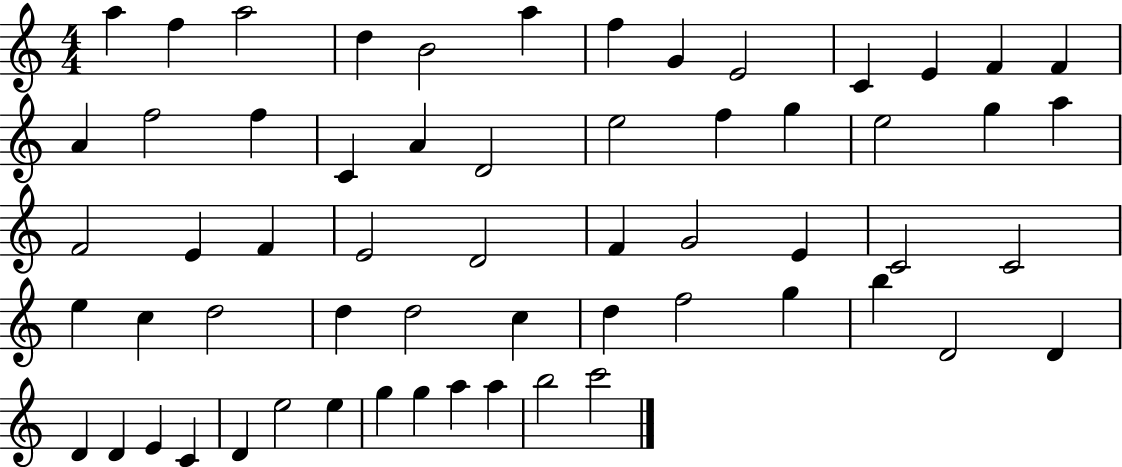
X:1
T:
M:4/4
L:1/8
K:C
a2 f2 a4 | d2 B4 a2 | f2 G2 E4 | C2 E2 F2 F2 |
A2 f4 f2 | C2 A2 D4 | e4 f2 g2 | e4 g2 a2 |
F4 E2 F2 | E4 D4 | F2 G4 E2 | C4 C4 |
e2 c2 d4 | d2 d4 c2 | d2 f4 g2 | b2 D4 D2 |
D2 D2 E2 C2 | D2 e4 e2 | g2 g2 a2 a2 | b4 c'4 |]